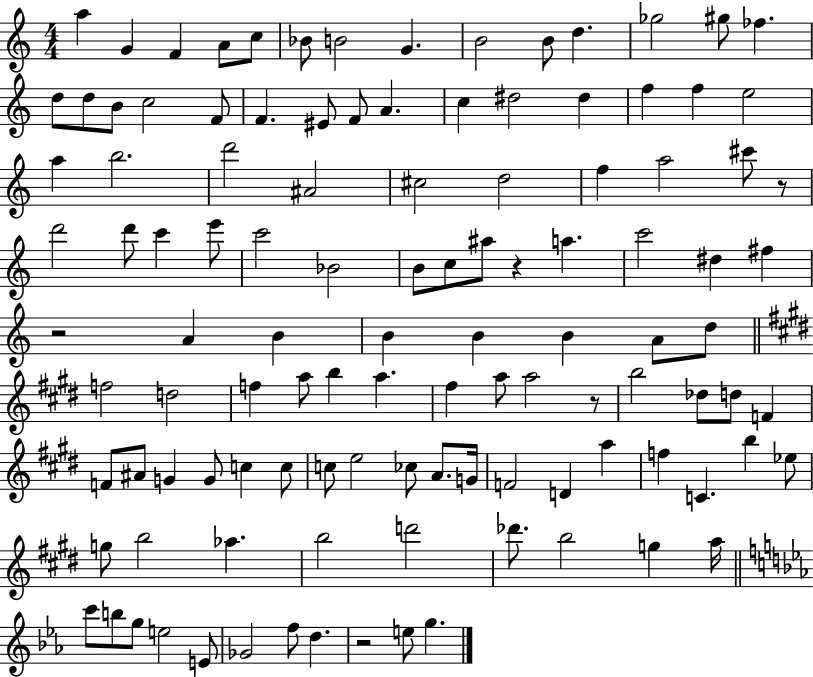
X:1
T:
M:4/4
L:1/8
K:C
a2 G2 F2 A c | _B =B4 G3 | B4 B d3 | _g4 ^g _f3 |
d d B c4 F | F3 ^E F A3 | c2 ^d4 ^d2 | f2 f2 e4 |
a2 b6 | d'4 ^A4 | ^c4 d4 | f2 a4 ^c' z |
d'4 d' c'2 e' | c'4 _B4 | B c ^a z2 =a3 | c'4 ^d2 ^f2 |
z4 A2 B2 | B2 B2 B2 A d ||
K:E
=f4 =d4 | =f2 a b2 a3 | f2 a a4 z | b4 _d =d =F2 |
=F ^A =G2 =G =c2 =c | =c e4 _c A3/2 =G/2 | =F4 =D2 a2 | =f2 =C3 b2 _e |
=g b4 _a3 | b4 =d'4 | _d'3/2 b4 =g2 a/2 ||
K:Cm
c' =b g =e4 =E | _G4 f d3 | z4 =e g3 |]